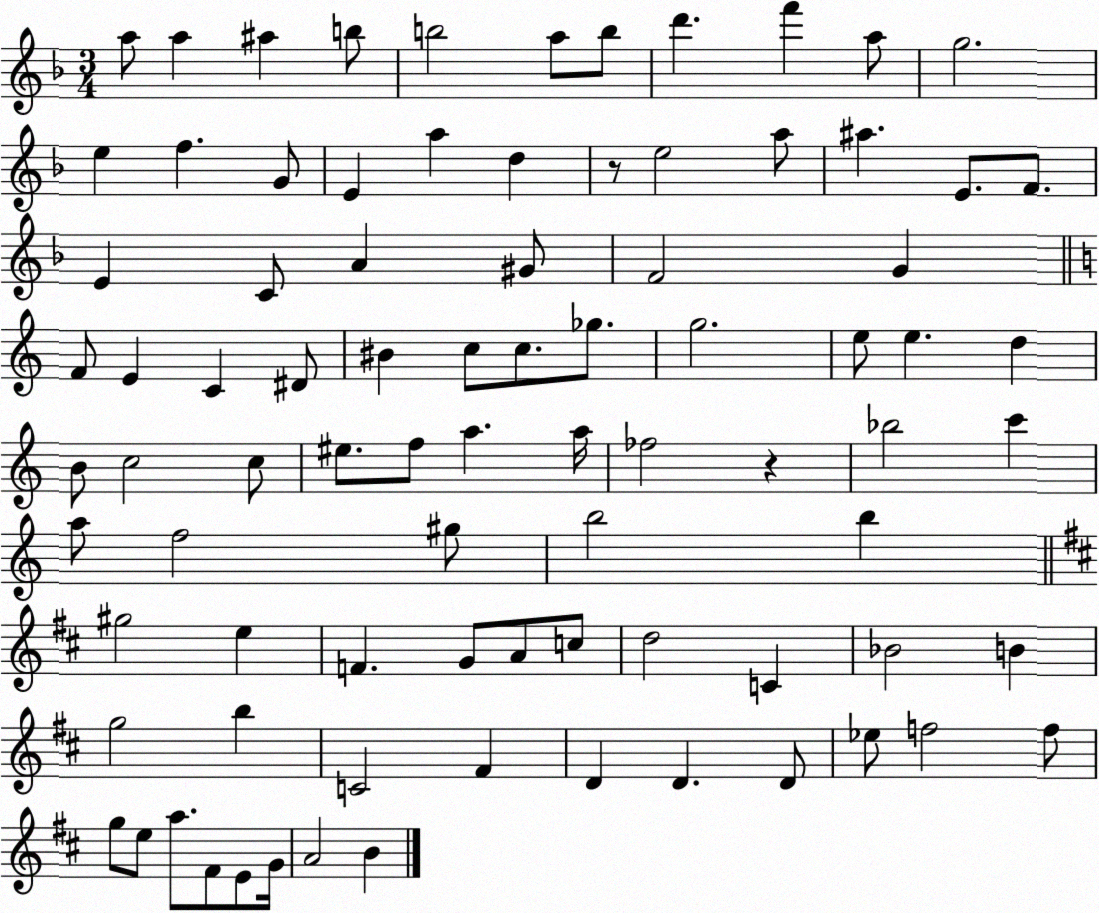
X:1
T:
M:3/4
L:1/8
K:F
a a2 ^a2 =b | =b4 a =b | d'3 f'2 a | g6 |
e2 f3 G | E2 a2 d2 | z e4 a | ^a3 E3/2 F3/2 |
E2 C A2 ^G | F4 G2 ||
K:C
F E2 C2 ^D | ^B2 c c3/2 _g3/2 | g6 | e e3 d2 |
B c4 c | ^e3/2 f a3 a/2 | _f4 z2 | _b4 c'2 |
a f4 ^g | b4 b2 ||
K:D
^g4 e2 | =F3 G A =c | d4 =C2 | _B4 =B2 |
g4 b2 | =C4 F2 | D2 D3 D | _e =f4 =f |
g e a3/2 F E G/2 | A4 B2 |]